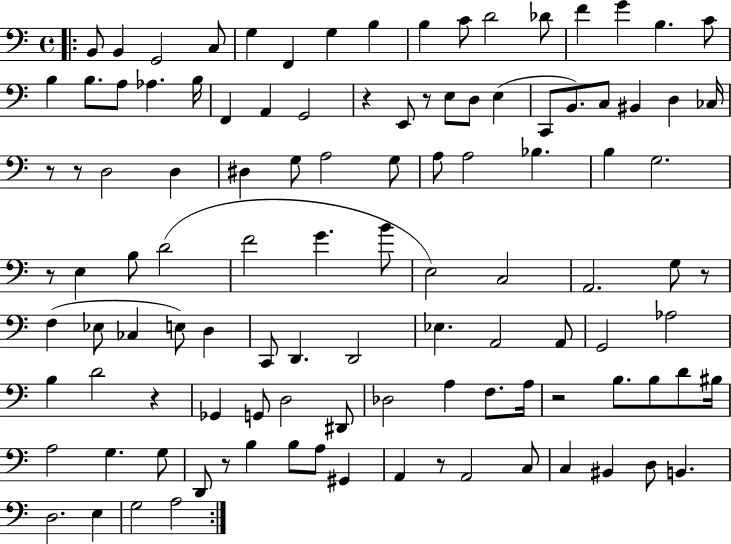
{
  \clef bass
  \time 4/4
  \defaultTimeSignature
  \key c \major
  \repeat volta 2 { \bar ".|:" b,8 b,4 g,2 c8 | g4 f,4 g4 b4 | b4 c'8 d'2 des'8 | f'4 g'4 b4. c'8 | \break b4 b8. a8 aes4. b16 | f,4 a,4 g,2 | r4 e,8 r8 e8 d8 e4( | c,8 b,8.) c8 bis,4 d4 ces16 | \break r8 r8 d2 d4 | dis4 g8 a2 g8 | a8 a2 bes4. | b4 g2. | \break r8 e4 b8 d'2( | f'2 g'4. b'8 | e2) c2 | a,2. g8 r8 | \break f4( ees8 ces4 e8) d4 | c,8 d,4. d,2 | ees4. a,2 a,8 | g,2 aes2 | \break b4 d'2 r4 | ges,4 g,8 d2 dis,8 | des2 a4 f8. a16 | r2 b8. b8 d'8 bis16 | \break a2 g4. g8 | d,8 r8 b4 b8 a8 gis,4 | a,4 r8 a,2 c8 | c4 bis,4 d8 b,4. | \break d2. e4 | g2 a2 | }
}